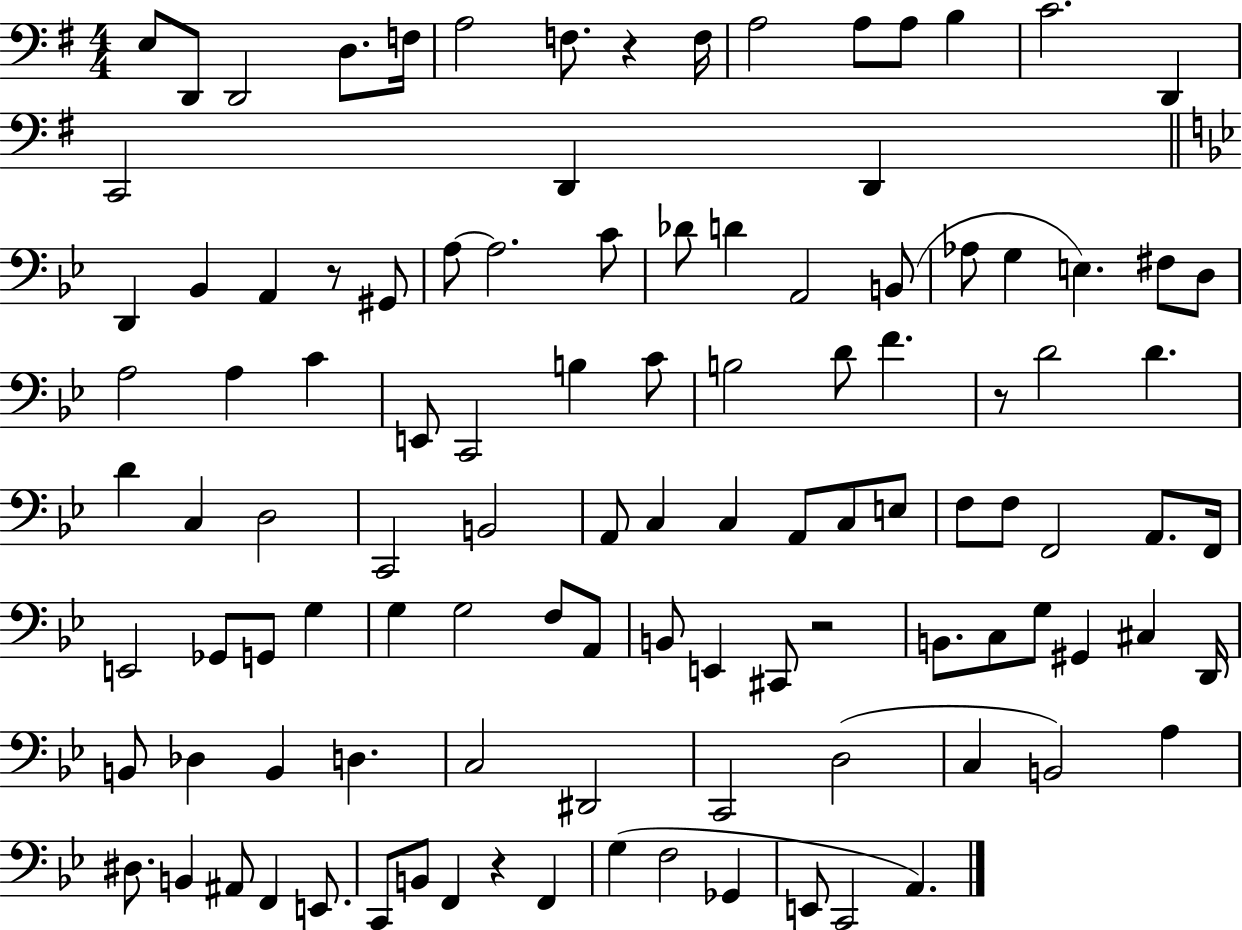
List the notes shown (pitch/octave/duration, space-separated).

E3/e D2/e D2/h D3/e. F3/s A3/h F3/e. R/q F3/s A3/h A3/e A3/e B3/q C4/h. D2/q C2/h D2/q D2/q D2/q Bb2/q A2/q R/e G#2/e A3/e A3/h. C4/e Db4/e D4/q A2/h B2/e Ab3/e G3/q E3/q. F#3/e D3/e A3/h A3/q C4/q E2/e C2/h B3/q C4/e B3/h D4/e F4/q. R/e D4/h D4/q. D4/q C3/q D3/h C2/h B2/h A2/e C3/q C3/q A2/e C3/e E3/e F3/e F3/e F2/h A2/e. F2/s E2/h Gb2/e G2/e G3/q G3/q G3/h F3/e A2/e B2/e E2/q C#2/e R/h B2/e. C3/e G3/e G#2/q C#3/q D2/s B2/e Db3/q B2/q D3/q. C3/h D#2/h C2/h D3/h C3/q B2/h A3/q D#3/e. B2/q A#2/e F2/q E2/e. C2/e B2/e F2/q R/q F2/q G3/q F3/h Gb2/q E2/e C2/h A2/q.